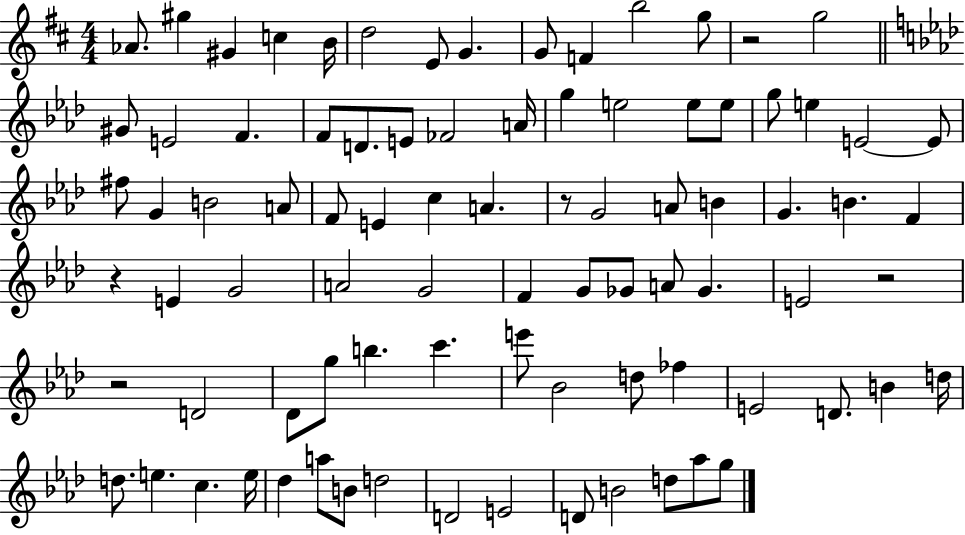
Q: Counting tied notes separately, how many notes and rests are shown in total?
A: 86